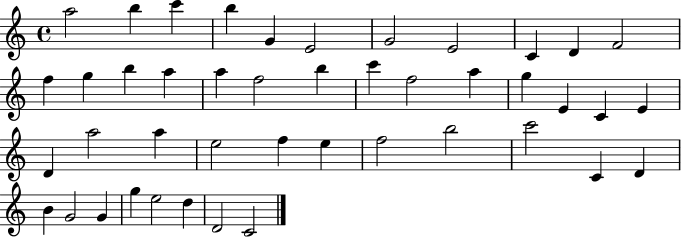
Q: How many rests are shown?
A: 0